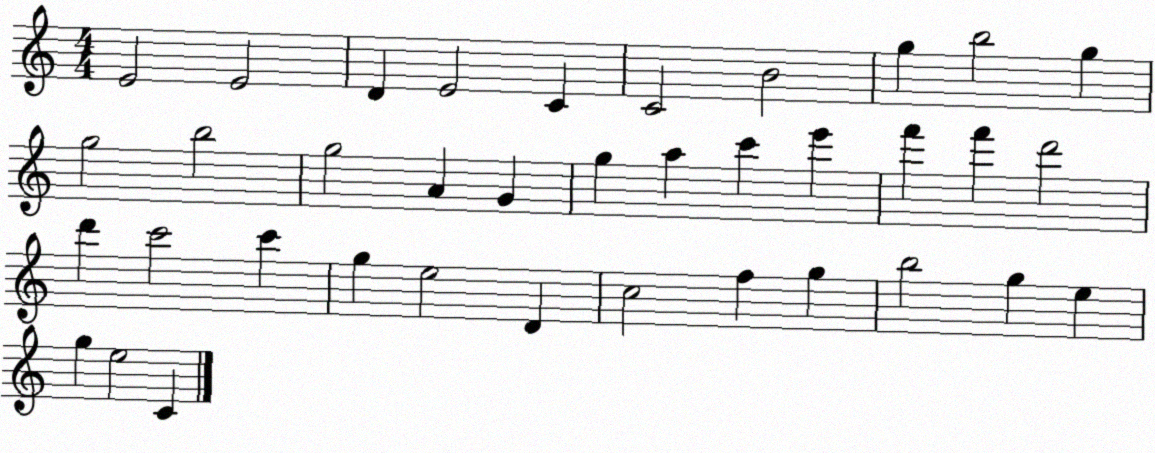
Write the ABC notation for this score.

X:1
T:
M:4/4
L:1/8
K:C
E4 E4 | D2 E4 C2 | C4 B4 | g2 b4 g2 |
g4 b4 | g4 A2 G2 | g2 a2 c'2 e'2 | f'2 f'2 d'4 |
d'2 c'4 c'2 | g2 e4 D2 | c4 f2 g2 | b4 g2 e2 |
g2 e4 C2 |]